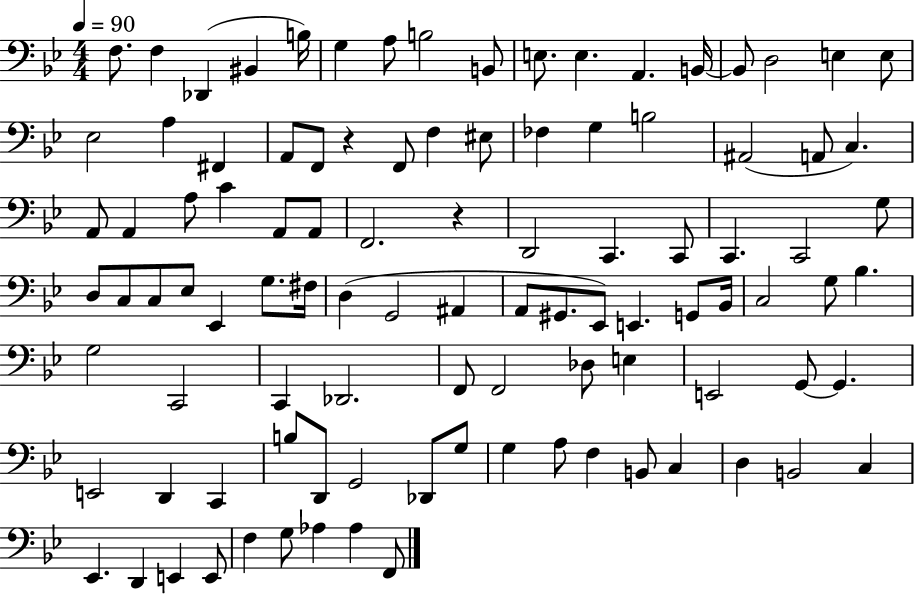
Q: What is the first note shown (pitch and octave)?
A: F3